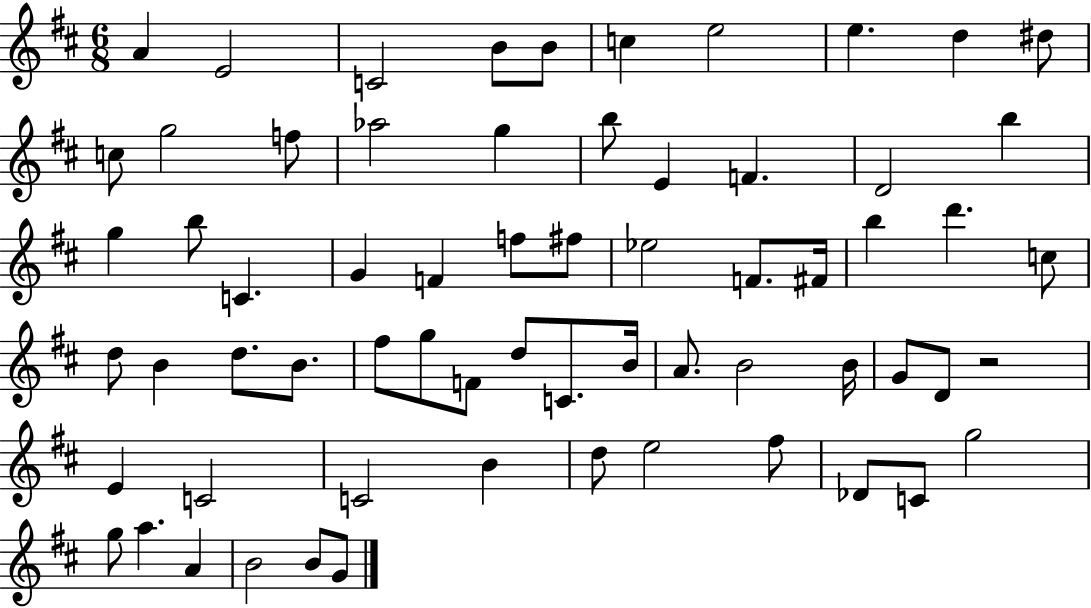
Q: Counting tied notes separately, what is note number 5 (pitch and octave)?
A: B4